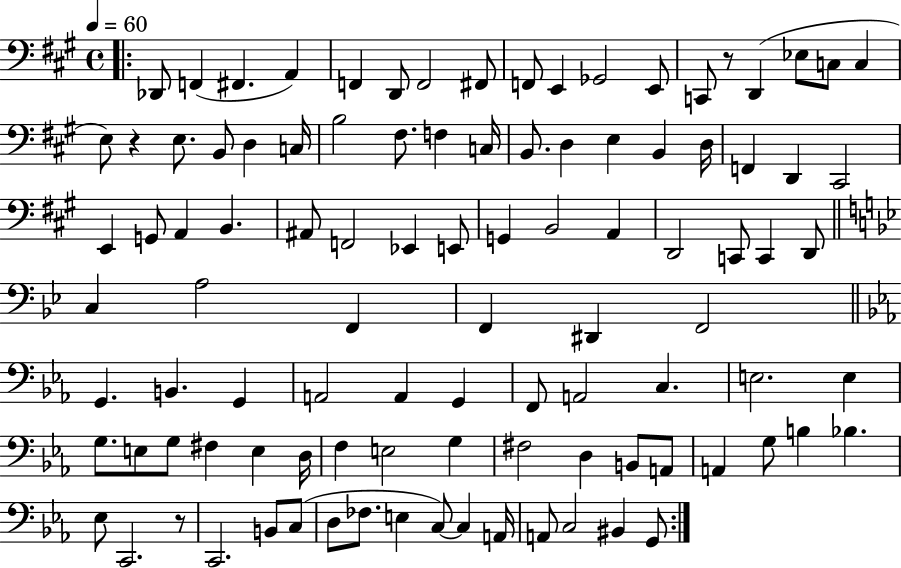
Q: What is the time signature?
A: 4/4